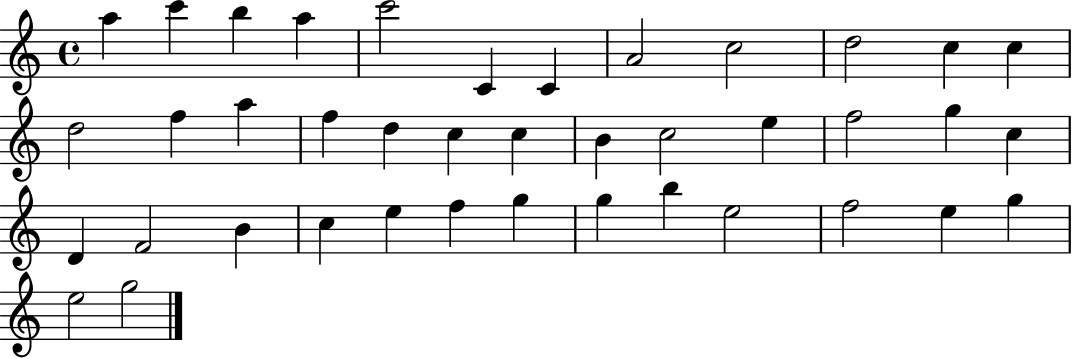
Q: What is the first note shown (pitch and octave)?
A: A5